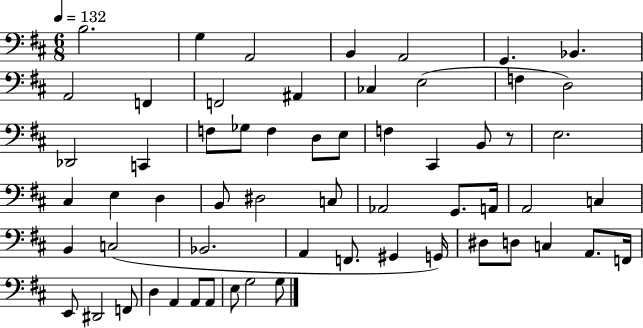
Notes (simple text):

B3/h. G3/q A2/h B2/q A2/h G2/q. Bb2/q. A2/h F2/q F2/h A#2/q Cb3/q E3/h F3/q D3/h Db2/h C2/q F3/e Gb3/e F3/q D3/e E3/e F3/q C#2/q B2/e R/e E3/h. C#3/q E3/q D3/q B2/e D#3/h C3/e Ab2/h G2/e. A2/s A2/h C3/q B2/q C3/h Bb2/h. A2/q F2/e. G#2/q G2/s D#3/e D3/e C3/q A2/e. F2/s E2/e D#2/h F2/e D3/q A2/q A2/e A2/e E3/e G3/h G3/e